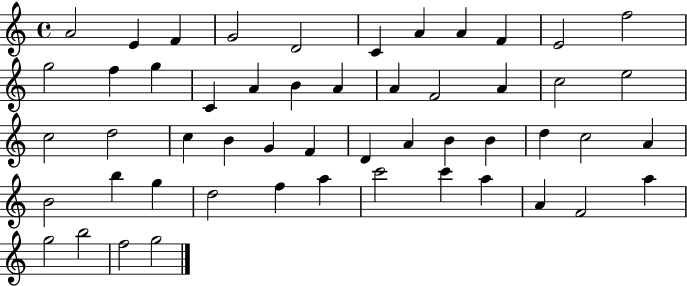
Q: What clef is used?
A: treble